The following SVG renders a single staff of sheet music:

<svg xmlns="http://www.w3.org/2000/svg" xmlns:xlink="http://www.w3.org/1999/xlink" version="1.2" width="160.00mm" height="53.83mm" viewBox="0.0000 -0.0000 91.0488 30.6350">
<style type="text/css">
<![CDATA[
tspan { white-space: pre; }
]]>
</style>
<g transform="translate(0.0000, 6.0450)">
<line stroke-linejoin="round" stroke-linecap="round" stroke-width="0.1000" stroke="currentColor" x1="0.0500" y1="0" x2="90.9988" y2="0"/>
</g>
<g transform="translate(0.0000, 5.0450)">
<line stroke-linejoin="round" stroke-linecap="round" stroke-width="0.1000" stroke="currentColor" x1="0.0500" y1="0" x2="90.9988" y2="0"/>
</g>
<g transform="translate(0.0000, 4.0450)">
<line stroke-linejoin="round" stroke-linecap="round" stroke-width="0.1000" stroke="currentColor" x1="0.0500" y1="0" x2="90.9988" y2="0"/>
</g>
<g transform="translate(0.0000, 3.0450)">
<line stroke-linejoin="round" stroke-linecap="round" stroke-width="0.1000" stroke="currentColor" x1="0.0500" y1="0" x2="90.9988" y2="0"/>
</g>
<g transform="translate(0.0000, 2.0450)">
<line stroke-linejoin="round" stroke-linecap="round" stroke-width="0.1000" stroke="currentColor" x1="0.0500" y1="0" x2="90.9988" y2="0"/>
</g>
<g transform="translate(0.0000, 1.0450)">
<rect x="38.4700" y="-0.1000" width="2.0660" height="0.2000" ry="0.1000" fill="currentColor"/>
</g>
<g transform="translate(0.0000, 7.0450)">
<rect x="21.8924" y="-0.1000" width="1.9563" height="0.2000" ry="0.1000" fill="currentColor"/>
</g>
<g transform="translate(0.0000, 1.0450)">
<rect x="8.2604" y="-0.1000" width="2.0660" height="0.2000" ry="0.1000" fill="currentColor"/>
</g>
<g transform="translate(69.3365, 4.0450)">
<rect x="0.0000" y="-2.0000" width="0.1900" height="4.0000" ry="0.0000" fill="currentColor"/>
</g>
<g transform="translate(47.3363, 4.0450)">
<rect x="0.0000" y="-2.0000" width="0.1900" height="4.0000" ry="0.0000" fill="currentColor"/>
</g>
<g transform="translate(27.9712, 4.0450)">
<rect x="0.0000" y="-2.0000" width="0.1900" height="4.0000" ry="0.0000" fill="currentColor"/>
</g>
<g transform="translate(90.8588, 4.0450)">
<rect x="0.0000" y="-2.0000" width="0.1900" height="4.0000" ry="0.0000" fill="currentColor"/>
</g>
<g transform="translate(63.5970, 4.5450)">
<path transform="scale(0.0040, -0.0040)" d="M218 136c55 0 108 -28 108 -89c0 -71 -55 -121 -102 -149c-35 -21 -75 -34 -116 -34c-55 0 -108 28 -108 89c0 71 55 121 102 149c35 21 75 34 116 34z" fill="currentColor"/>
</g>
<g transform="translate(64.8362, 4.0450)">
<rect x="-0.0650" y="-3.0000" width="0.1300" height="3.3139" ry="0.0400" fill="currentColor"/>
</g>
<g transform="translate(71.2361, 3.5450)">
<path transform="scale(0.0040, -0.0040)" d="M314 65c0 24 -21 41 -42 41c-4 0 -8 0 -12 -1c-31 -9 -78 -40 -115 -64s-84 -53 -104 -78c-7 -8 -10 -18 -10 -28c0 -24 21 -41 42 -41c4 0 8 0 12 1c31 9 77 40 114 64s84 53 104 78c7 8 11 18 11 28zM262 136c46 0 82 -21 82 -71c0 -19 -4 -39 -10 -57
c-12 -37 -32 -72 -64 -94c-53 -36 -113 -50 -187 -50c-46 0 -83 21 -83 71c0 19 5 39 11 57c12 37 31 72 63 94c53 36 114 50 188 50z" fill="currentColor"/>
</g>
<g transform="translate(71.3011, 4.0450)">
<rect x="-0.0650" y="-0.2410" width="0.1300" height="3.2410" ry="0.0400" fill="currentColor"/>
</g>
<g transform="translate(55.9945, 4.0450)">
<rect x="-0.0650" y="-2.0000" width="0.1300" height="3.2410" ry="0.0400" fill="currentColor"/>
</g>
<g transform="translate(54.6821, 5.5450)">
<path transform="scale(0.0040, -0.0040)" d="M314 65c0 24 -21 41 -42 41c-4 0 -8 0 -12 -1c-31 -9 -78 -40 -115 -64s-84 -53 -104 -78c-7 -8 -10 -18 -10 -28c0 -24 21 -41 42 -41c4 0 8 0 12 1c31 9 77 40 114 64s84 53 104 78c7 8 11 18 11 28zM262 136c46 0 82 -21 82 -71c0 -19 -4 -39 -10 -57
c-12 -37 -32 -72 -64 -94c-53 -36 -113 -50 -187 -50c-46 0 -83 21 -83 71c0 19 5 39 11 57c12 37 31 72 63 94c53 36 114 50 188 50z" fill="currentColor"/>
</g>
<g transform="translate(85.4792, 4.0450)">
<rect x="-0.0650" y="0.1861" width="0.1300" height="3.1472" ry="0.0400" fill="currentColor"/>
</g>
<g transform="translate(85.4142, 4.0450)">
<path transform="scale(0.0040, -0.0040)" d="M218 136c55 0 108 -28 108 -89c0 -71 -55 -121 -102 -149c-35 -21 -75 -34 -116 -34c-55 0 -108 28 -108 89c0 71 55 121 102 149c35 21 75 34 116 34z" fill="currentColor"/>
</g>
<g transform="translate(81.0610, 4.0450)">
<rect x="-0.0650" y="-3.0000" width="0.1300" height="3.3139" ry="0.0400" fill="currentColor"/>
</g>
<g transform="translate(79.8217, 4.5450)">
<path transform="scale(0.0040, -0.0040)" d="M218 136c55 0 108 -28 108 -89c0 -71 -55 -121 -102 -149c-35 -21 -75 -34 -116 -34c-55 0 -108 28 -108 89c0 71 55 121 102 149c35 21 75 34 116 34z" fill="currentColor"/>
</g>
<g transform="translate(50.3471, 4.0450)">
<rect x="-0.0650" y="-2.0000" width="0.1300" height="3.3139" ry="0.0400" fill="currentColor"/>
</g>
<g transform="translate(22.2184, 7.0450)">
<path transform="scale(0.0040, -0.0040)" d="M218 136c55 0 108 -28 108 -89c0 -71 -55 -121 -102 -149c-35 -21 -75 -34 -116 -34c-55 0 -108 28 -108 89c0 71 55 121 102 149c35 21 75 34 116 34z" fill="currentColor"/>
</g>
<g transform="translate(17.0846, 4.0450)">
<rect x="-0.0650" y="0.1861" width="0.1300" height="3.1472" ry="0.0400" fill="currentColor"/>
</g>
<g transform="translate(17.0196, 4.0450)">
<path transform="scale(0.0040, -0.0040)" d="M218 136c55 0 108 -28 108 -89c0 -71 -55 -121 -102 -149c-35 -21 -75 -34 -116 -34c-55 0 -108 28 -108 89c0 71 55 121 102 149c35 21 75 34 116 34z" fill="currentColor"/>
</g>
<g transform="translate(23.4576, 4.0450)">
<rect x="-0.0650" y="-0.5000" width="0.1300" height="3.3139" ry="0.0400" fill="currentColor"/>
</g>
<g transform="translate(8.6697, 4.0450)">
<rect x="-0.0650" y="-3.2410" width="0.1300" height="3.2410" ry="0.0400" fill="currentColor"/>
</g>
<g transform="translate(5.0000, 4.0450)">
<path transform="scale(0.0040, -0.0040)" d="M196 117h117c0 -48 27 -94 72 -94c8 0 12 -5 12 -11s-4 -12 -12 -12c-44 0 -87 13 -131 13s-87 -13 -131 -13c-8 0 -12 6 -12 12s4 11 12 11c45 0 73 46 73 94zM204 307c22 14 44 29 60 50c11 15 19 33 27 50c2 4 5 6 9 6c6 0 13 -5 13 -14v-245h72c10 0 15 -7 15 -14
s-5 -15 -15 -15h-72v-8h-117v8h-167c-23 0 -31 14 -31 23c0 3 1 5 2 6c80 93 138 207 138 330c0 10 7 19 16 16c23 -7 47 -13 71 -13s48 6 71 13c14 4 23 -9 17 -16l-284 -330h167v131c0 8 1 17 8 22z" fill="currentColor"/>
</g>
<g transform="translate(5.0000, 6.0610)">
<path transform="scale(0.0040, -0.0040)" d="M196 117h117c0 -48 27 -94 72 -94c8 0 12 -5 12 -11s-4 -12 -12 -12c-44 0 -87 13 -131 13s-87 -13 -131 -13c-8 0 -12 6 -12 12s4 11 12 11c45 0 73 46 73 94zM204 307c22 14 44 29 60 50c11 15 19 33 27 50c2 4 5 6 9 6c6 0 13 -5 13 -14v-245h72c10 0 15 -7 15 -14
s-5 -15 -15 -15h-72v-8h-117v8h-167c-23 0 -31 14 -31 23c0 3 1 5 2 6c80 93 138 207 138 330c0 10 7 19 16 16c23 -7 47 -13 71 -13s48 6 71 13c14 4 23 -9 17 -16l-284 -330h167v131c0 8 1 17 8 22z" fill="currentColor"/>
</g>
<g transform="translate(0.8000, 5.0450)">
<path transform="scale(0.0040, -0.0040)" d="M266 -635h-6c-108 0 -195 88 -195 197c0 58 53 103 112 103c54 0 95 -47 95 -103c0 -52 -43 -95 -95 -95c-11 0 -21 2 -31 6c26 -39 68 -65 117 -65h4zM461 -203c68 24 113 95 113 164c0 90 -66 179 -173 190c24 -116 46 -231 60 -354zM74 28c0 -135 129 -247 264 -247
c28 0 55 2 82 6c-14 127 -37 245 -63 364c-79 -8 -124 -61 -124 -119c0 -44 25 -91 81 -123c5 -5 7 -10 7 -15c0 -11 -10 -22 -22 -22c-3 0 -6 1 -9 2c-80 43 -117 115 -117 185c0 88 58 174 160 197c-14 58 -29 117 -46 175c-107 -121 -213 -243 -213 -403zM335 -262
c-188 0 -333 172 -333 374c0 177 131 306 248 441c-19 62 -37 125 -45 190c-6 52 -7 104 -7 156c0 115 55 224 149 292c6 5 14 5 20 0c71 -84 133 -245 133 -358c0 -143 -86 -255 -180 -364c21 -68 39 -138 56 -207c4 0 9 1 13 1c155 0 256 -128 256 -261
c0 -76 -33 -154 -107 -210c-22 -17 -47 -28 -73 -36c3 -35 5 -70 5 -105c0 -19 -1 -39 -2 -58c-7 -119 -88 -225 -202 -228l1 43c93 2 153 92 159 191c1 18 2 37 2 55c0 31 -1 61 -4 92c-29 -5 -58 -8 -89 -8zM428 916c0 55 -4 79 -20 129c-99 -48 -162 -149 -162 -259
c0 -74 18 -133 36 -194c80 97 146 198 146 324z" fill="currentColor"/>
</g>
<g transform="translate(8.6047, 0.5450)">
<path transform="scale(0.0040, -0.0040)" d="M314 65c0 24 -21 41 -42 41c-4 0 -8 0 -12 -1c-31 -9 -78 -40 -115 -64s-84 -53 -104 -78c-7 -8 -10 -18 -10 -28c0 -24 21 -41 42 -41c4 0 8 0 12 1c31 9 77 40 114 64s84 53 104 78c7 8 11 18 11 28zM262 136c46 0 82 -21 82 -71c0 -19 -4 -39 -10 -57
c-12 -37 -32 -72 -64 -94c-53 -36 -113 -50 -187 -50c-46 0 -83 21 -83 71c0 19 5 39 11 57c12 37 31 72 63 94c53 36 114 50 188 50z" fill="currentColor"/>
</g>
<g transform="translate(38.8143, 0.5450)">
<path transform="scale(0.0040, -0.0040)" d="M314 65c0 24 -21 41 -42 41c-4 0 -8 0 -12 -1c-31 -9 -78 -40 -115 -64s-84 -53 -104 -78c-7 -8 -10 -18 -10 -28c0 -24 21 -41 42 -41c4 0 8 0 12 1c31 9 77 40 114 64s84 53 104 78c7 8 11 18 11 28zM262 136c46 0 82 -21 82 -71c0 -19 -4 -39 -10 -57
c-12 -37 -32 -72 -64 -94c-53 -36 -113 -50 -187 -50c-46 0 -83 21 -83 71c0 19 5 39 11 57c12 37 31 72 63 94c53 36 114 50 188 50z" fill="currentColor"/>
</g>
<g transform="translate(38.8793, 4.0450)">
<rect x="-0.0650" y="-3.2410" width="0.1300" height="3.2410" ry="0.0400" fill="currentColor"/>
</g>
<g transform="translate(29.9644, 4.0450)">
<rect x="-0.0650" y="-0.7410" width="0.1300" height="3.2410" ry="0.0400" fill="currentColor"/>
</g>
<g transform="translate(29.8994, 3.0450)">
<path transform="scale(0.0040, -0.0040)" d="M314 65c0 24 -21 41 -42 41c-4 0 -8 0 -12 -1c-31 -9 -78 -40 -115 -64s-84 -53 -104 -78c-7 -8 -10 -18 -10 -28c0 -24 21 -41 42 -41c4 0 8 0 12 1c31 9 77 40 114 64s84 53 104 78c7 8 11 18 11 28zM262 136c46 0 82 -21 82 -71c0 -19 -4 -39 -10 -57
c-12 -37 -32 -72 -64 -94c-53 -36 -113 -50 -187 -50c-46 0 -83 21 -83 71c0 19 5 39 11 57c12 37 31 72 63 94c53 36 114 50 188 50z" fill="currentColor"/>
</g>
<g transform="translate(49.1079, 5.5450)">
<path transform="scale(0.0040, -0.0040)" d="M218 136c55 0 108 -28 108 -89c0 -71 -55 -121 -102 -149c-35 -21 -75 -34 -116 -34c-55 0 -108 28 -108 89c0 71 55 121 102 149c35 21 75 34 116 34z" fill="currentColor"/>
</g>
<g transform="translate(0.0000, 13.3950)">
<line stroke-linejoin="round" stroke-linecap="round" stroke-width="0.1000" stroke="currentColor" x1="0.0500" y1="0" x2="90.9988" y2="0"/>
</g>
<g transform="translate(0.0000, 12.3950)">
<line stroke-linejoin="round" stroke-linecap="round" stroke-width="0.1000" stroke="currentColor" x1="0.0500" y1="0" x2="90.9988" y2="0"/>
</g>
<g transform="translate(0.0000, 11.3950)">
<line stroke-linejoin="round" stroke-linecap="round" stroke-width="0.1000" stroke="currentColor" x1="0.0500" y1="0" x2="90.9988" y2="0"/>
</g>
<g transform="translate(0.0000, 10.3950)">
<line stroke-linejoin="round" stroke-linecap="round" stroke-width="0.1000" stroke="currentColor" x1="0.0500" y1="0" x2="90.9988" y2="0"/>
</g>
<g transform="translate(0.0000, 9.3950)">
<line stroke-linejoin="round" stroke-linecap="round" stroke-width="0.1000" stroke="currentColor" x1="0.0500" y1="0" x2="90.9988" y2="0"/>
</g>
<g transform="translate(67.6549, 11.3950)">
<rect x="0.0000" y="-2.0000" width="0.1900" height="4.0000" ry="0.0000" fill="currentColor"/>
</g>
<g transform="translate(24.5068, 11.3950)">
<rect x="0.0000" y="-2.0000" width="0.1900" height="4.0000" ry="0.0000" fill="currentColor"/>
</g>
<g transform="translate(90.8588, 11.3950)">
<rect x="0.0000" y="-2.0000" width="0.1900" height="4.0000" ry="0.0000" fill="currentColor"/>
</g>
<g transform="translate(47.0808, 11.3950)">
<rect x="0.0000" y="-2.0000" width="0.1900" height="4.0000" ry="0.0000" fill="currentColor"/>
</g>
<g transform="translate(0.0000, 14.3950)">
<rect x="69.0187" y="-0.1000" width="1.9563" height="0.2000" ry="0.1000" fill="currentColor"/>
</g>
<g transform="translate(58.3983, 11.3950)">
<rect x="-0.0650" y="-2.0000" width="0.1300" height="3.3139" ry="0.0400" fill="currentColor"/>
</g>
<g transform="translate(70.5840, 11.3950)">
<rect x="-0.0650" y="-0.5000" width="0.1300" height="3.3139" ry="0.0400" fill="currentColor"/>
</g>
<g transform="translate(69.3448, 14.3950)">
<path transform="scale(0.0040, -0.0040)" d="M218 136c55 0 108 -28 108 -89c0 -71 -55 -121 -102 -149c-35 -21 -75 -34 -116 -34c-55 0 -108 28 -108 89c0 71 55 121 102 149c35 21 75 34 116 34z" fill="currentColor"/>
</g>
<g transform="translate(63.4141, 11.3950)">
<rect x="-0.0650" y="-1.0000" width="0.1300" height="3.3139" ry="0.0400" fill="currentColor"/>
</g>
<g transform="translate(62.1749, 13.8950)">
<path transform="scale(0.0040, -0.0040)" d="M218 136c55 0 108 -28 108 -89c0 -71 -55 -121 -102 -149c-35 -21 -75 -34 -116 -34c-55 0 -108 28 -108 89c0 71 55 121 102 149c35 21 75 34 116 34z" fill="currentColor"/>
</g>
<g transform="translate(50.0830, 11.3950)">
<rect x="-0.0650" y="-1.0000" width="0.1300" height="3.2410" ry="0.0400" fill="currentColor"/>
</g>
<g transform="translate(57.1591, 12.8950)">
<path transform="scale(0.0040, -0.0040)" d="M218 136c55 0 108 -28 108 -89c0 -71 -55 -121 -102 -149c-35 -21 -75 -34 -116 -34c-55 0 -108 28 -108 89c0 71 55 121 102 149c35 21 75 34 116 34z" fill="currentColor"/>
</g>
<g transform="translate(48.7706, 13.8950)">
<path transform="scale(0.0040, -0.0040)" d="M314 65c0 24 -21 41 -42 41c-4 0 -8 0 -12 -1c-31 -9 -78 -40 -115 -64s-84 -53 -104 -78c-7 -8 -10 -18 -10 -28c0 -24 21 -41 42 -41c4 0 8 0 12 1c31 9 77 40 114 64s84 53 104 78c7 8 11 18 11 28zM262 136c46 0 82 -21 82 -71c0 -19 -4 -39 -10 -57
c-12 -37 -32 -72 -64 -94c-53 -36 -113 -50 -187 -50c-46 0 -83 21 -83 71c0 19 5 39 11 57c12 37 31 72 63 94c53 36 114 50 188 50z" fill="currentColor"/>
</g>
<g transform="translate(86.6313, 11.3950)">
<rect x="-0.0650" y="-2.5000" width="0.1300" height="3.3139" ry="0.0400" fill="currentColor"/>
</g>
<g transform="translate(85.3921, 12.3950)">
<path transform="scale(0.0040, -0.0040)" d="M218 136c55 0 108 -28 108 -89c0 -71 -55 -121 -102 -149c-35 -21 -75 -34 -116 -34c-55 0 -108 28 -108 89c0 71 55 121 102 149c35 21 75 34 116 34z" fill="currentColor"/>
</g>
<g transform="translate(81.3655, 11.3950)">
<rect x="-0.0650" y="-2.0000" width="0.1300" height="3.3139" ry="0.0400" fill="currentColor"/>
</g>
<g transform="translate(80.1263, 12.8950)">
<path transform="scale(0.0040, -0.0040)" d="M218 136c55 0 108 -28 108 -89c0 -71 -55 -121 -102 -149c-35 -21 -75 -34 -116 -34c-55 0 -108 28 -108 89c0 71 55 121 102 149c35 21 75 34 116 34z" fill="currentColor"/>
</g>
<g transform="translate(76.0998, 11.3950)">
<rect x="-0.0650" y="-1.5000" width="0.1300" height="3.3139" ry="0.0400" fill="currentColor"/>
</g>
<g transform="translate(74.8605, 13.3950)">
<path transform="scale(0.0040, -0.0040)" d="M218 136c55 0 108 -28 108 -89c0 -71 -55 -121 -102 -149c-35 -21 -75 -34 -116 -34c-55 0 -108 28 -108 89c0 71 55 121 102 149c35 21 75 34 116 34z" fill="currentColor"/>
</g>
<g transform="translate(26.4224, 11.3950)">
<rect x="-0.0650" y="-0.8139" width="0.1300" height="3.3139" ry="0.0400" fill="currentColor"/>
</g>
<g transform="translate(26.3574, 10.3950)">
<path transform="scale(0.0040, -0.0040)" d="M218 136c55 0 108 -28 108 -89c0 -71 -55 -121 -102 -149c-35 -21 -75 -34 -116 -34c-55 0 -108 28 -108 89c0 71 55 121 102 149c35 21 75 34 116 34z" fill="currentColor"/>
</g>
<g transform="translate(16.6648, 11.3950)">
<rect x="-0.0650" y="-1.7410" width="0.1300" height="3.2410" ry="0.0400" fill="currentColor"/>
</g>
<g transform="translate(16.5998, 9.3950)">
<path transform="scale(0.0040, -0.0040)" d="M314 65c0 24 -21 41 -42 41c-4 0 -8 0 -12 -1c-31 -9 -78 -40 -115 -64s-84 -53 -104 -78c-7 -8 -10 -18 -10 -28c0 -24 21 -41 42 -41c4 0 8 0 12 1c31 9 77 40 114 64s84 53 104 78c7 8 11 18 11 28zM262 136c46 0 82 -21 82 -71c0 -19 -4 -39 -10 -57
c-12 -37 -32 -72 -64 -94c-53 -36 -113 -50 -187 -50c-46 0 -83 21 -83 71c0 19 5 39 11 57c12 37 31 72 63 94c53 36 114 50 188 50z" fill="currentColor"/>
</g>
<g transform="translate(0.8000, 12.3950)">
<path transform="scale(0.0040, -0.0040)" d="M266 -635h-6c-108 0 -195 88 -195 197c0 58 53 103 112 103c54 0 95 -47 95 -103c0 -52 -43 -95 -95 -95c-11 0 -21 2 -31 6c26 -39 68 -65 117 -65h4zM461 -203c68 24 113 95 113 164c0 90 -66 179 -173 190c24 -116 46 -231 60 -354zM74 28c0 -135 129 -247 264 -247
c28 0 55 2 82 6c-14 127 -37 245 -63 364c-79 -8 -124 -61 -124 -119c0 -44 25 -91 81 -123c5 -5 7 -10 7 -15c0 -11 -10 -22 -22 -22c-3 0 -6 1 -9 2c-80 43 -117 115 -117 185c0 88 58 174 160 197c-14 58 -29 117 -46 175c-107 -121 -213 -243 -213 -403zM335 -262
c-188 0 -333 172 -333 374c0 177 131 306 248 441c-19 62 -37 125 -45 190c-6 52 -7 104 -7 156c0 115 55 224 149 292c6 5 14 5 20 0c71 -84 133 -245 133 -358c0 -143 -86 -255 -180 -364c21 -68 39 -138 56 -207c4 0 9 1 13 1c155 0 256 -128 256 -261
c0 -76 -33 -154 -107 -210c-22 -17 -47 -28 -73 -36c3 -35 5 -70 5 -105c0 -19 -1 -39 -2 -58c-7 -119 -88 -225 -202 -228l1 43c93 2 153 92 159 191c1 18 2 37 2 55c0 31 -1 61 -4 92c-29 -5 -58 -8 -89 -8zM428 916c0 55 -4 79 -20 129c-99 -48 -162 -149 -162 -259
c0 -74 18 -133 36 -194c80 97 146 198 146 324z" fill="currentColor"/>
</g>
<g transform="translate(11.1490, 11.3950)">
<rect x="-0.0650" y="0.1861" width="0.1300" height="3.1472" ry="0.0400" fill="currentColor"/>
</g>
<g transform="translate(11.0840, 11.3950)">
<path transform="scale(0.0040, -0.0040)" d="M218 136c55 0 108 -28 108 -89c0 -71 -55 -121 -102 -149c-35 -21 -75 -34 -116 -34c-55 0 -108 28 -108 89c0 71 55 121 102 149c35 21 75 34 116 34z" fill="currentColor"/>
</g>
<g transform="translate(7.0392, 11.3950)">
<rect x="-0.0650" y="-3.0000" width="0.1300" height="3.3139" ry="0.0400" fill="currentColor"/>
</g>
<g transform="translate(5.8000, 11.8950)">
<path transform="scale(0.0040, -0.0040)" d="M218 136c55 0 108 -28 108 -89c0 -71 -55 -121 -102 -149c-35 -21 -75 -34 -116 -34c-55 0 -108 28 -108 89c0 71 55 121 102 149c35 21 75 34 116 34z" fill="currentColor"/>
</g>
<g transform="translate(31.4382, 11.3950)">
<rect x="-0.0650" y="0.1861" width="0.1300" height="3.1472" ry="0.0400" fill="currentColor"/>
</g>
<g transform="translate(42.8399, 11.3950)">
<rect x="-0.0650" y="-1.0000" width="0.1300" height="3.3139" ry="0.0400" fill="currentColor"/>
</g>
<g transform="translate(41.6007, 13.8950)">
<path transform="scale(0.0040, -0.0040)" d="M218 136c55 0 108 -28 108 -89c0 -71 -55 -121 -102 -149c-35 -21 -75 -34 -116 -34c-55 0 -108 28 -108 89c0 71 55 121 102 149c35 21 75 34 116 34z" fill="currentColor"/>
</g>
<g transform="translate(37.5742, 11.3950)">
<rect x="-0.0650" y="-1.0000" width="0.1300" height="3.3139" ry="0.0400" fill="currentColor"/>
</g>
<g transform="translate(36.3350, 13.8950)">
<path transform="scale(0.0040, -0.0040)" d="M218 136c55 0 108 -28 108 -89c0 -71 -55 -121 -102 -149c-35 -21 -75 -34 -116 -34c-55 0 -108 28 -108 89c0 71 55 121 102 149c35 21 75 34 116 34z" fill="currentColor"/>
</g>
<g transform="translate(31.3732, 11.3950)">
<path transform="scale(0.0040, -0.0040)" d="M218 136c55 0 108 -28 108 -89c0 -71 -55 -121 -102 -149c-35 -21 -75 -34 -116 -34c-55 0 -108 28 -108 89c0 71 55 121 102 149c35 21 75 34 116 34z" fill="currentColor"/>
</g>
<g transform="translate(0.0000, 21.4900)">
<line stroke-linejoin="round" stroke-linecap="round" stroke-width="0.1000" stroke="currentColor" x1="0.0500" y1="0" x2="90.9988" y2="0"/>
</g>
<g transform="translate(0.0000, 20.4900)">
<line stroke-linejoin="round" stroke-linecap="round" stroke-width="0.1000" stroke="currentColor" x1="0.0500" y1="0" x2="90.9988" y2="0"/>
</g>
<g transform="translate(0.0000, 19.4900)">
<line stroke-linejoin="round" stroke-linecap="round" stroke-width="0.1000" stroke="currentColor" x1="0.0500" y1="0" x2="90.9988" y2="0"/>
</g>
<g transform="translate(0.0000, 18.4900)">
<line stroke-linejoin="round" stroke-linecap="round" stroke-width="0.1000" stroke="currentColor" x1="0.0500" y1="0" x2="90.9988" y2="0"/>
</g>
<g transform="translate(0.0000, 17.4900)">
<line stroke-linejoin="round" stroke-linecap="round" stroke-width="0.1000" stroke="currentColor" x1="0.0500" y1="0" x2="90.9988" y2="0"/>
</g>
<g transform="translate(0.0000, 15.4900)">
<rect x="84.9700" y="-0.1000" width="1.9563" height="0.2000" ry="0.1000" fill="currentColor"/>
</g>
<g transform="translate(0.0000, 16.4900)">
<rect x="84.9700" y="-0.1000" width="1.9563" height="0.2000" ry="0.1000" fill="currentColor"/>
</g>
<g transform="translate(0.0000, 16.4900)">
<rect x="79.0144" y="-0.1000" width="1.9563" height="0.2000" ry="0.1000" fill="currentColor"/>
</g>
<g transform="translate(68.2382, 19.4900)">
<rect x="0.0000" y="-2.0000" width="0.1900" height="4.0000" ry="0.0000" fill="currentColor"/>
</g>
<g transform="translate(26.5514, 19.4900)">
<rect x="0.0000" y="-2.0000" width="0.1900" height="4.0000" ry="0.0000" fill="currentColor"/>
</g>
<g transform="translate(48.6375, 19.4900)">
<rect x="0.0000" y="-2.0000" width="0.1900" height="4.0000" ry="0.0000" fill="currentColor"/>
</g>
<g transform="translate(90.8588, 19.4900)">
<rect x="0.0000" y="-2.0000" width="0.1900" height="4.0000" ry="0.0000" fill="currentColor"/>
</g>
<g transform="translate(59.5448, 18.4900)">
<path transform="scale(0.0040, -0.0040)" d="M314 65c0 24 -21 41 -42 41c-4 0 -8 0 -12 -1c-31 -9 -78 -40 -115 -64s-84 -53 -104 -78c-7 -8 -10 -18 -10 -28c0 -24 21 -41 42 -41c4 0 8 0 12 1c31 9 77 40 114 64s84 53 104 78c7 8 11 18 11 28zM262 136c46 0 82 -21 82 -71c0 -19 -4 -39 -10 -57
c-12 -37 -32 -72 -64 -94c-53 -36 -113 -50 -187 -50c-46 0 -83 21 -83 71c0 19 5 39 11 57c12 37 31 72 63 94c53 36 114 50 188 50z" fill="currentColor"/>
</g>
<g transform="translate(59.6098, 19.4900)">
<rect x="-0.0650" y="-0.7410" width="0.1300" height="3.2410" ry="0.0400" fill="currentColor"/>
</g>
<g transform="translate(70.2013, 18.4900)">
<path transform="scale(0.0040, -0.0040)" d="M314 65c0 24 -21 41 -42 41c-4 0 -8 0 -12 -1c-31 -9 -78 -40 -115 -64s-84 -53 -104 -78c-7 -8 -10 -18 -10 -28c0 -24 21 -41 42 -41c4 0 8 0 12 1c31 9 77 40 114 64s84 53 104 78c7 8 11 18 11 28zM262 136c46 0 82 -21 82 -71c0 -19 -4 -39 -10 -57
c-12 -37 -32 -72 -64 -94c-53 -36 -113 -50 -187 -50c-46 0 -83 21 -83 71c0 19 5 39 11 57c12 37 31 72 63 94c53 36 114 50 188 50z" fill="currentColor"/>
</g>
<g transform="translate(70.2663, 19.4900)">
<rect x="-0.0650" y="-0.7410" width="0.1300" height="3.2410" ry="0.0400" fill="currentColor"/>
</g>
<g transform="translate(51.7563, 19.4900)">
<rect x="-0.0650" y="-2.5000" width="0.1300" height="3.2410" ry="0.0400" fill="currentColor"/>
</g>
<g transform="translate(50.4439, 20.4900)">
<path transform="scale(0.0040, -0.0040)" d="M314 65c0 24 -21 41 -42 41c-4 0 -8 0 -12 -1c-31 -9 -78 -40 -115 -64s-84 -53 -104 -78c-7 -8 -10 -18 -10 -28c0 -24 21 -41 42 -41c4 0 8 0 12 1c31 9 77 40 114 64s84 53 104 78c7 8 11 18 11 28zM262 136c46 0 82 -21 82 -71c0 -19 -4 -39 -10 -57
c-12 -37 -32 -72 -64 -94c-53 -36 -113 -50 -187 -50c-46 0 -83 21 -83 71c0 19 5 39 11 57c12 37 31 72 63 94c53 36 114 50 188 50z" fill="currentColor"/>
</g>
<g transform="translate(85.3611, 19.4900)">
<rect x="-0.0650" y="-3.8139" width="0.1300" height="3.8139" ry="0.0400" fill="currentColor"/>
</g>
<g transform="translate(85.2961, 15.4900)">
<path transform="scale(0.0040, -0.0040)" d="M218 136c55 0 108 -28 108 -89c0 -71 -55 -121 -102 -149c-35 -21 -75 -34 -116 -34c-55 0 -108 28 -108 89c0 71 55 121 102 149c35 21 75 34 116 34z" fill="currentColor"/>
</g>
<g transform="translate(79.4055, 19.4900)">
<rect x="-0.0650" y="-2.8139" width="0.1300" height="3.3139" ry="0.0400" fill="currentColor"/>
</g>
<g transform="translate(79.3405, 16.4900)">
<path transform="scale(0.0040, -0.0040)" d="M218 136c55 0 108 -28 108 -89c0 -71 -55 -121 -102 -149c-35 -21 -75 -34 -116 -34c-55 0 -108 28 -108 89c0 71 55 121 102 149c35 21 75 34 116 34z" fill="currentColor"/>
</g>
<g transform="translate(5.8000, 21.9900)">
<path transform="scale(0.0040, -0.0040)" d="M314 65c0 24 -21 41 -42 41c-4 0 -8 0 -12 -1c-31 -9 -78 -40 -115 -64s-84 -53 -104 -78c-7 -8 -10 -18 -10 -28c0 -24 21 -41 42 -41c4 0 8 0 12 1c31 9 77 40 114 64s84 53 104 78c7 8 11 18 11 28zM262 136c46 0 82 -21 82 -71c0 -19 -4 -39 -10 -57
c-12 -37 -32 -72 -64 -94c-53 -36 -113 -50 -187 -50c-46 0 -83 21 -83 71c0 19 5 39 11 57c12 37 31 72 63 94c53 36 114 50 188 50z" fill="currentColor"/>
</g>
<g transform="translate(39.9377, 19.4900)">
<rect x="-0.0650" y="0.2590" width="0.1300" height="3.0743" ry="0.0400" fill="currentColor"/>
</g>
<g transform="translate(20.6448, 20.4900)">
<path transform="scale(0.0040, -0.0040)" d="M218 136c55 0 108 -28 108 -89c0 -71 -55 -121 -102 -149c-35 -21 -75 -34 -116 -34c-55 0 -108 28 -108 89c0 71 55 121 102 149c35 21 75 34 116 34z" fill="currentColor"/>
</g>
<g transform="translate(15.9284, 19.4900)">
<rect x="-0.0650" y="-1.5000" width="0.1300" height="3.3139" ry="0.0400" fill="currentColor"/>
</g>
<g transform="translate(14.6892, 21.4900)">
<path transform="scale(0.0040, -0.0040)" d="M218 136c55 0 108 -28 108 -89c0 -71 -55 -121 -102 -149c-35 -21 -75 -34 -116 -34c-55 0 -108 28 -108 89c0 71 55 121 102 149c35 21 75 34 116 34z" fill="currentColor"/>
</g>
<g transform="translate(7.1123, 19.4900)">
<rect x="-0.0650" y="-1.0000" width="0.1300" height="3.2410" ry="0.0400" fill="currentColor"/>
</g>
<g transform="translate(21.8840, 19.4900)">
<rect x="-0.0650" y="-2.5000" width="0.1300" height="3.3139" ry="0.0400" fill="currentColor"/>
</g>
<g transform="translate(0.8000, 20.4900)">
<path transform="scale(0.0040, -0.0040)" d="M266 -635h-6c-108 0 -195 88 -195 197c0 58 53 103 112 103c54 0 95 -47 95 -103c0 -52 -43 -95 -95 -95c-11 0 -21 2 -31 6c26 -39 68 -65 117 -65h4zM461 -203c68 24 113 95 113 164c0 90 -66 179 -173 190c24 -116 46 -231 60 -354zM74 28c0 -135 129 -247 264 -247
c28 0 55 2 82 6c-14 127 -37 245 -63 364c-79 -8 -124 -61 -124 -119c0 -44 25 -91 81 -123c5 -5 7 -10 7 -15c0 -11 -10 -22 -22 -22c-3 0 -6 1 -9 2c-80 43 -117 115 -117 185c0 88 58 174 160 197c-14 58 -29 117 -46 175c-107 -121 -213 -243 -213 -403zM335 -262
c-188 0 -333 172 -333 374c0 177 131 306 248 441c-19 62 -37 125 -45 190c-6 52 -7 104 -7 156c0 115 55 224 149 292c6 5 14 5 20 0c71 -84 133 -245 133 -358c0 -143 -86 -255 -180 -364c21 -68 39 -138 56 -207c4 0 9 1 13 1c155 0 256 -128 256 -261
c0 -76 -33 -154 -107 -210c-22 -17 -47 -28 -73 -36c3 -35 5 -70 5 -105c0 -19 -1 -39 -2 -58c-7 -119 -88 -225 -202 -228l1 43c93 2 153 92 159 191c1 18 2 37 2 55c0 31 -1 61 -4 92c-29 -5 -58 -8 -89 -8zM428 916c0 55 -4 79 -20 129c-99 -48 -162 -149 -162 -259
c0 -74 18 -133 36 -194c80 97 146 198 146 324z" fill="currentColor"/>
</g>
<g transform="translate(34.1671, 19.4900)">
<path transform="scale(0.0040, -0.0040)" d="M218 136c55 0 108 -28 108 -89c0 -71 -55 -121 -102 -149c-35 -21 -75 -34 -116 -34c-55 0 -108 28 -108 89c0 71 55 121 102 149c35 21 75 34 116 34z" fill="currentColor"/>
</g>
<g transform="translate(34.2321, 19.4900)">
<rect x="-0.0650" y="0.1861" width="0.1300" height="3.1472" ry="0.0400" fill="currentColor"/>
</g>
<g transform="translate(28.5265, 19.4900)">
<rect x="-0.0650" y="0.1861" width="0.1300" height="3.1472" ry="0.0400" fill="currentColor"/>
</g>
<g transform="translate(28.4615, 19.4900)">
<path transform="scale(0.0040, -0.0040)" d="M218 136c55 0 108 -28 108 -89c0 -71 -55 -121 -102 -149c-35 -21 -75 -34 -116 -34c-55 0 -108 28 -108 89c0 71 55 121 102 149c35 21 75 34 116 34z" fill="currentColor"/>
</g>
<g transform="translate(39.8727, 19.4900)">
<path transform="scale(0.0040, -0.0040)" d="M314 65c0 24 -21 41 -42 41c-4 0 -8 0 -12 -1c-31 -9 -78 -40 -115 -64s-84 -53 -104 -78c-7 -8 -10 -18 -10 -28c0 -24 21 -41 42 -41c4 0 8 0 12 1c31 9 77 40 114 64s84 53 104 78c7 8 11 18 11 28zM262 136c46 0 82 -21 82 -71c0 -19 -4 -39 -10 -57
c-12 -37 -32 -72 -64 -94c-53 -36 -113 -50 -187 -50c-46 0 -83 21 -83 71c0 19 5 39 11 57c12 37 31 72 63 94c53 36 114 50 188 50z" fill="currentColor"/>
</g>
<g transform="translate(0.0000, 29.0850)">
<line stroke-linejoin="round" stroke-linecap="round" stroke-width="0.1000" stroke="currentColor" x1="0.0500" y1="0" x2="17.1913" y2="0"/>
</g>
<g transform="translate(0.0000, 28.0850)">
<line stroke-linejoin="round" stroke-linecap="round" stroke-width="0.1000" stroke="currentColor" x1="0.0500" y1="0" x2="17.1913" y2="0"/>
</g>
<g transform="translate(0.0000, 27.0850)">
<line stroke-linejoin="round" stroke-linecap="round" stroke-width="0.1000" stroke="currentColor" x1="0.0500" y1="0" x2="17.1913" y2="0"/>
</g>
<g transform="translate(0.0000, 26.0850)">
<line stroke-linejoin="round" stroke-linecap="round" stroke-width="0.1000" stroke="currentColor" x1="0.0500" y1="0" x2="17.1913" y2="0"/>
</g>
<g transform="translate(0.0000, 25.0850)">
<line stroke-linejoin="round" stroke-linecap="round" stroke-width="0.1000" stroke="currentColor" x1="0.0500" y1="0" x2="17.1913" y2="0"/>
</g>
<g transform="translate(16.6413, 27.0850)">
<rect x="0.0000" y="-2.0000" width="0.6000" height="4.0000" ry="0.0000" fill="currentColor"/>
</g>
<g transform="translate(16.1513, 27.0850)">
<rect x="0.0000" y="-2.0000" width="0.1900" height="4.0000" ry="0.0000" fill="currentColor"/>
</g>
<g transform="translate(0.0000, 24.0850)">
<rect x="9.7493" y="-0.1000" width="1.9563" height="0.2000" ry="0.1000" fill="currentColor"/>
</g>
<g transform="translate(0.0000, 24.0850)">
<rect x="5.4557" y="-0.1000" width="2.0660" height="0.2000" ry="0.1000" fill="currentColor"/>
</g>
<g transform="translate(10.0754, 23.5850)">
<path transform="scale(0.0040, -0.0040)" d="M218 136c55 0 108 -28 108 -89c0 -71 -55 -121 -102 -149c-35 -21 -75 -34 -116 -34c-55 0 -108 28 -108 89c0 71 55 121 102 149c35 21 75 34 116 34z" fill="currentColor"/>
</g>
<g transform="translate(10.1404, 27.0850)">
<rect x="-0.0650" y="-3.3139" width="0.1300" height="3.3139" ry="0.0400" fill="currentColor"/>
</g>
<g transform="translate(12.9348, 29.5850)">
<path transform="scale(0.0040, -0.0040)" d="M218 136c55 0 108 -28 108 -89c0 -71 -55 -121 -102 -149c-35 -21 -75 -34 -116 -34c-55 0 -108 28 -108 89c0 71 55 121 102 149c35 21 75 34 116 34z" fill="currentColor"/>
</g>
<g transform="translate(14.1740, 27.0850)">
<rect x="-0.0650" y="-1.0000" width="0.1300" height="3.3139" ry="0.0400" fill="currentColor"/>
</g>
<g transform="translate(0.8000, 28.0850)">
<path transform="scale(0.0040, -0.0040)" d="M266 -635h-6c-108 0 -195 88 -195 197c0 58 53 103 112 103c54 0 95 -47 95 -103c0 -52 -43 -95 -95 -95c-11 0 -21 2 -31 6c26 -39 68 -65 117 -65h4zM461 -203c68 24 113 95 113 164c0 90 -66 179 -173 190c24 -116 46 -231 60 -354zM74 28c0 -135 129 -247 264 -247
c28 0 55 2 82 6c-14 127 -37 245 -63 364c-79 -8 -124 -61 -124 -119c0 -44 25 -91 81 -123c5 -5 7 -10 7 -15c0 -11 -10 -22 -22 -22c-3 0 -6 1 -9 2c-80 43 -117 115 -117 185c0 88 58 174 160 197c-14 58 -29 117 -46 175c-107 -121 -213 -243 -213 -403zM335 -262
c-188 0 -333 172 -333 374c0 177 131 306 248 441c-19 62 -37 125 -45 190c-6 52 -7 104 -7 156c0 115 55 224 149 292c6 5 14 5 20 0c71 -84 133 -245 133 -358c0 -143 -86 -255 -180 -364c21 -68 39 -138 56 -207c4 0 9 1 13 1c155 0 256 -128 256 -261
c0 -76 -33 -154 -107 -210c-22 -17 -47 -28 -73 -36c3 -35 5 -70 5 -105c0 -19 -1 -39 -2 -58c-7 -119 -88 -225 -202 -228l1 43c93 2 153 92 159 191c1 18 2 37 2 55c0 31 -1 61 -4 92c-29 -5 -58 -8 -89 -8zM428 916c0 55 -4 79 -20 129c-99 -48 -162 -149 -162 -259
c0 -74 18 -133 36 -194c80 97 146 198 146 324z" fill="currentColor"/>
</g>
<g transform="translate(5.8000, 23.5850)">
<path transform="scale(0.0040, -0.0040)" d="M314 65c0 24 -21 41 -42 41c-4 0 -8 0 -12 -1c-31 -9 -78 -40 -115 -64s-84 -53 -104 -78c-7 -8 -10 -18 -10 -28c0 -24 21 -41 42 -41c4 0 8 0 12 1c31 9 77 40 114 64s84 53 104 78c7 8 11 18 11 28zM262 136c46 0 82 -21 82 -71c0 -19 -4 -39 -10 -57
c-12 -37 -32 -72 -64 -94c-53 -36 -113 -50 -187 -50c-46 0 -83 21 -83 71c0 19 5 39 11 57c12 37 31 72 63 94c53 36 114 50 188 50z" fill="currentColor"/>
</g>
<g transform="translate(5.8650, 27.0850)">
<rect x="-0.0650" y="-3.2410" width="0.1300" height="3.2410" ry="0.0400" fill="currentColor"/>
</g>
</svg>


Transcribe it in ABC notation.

X:1
T:
M:4/4
L:1/8
K:C
b4 B2 C2 | d4 b4 | F2 F4 A2 | c4 A2 B2 |
A2 B2 f4 | d2 B2 D2 D2 | D4 F2 D2 | C2 E2 F2 G2 |
D4 E2 G2 | B2 B2 B4 | G4 d4 | d4 a2 c'2 |
b4 b2 D2 |]